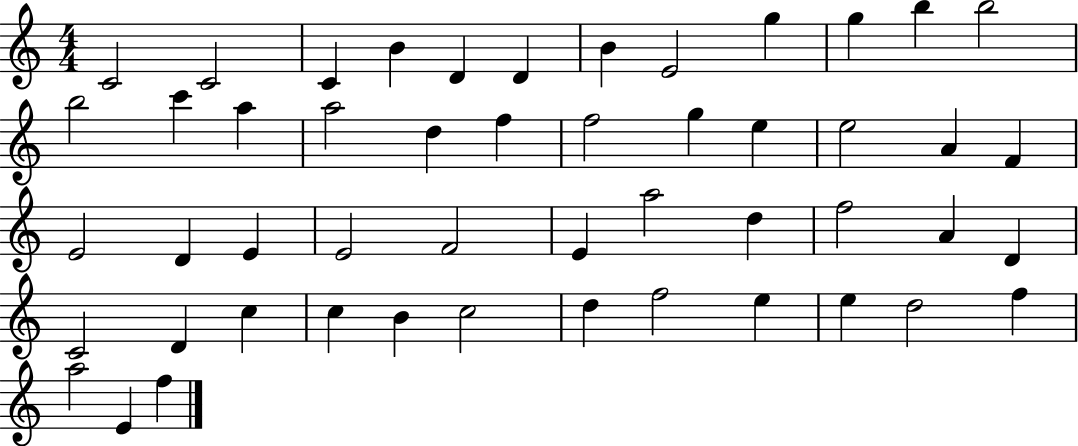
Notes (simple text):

C4/h C4/h C4/q B4/q D4/q D4/q B4/q E4/h G5/q G5/q B5/q B5/h B5/h C6/q A5/q A5/h D5/q F5/q F5/h G5/q E5/q E5/h A4/q F4/q E4/h D4/q E4/q E4/h F4/h E4/q A5/h D5/q F5/h A4/q D4/q C4/h D4/q C5/q C5/q B4/q C5/h D5/q F5/h E5/q E5/q D5/h F5/q A5/h E4/q F5/q